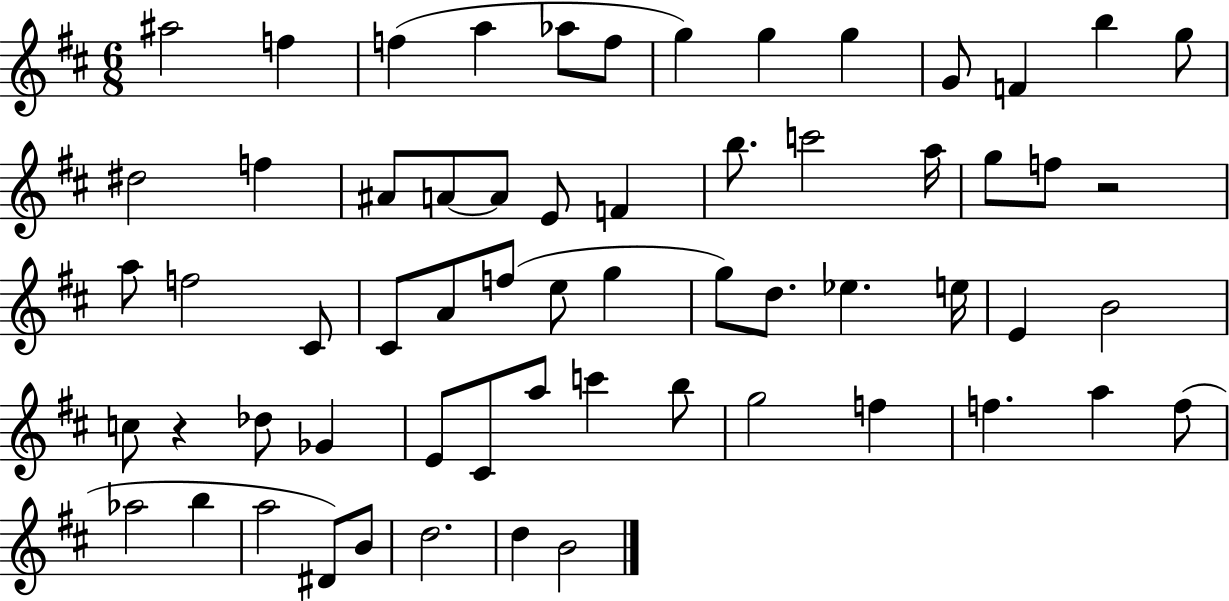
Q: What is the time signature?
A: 6/8